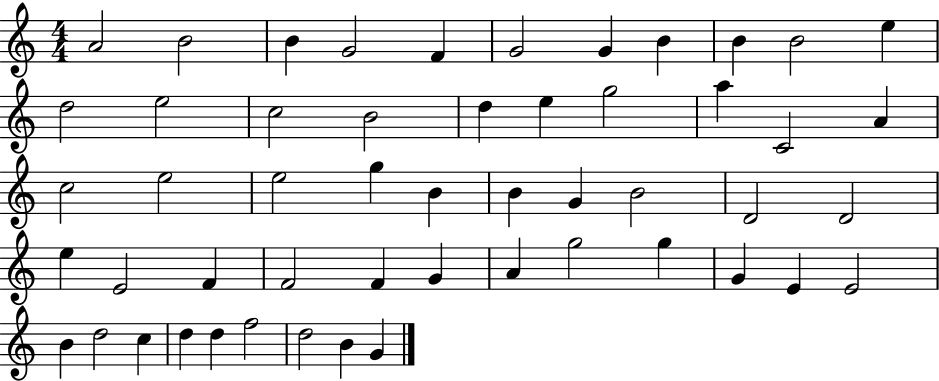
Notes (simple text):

A4/h B4/h B4/q G4/h F4/q G4/h G4/q B4/q B4/q B4/h E5/q D5/h E5/h C5/h B4/h D5/q E5/q G5/h A5/q C4/h A4/q C5/h E5/h E5/h G5/q B4/q B4/q G4/q B4/h D4/h D4/h E5/q E4/h F4/q F4/h F4/q G4/q A4/q G5/h G5/q G4/q E4/q E4/h B4/q D5/h C5/q D5/q D5/q F5/h D5/h B4/q G4/q